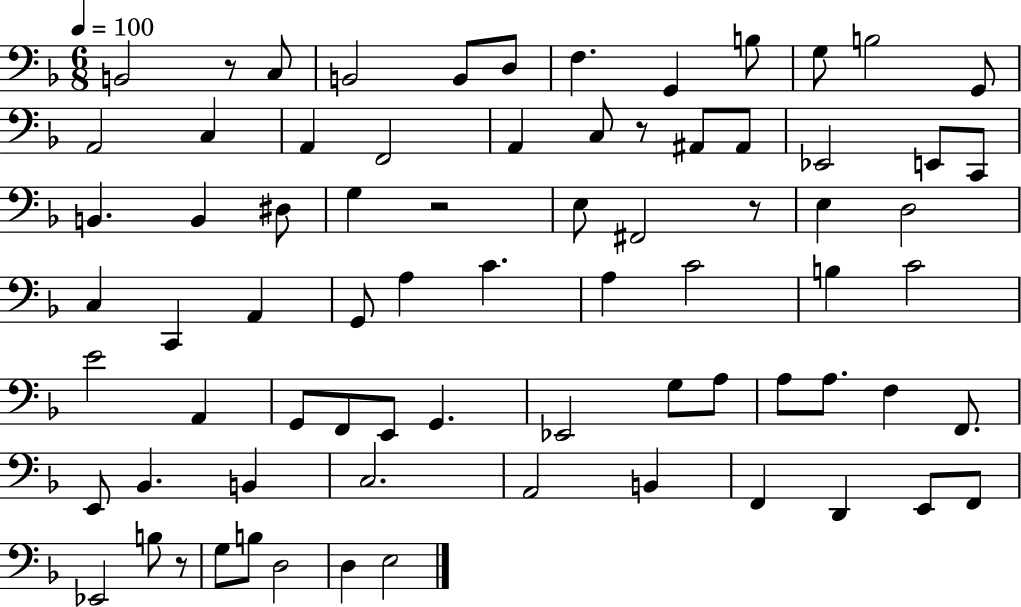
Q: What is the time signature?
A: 6/8